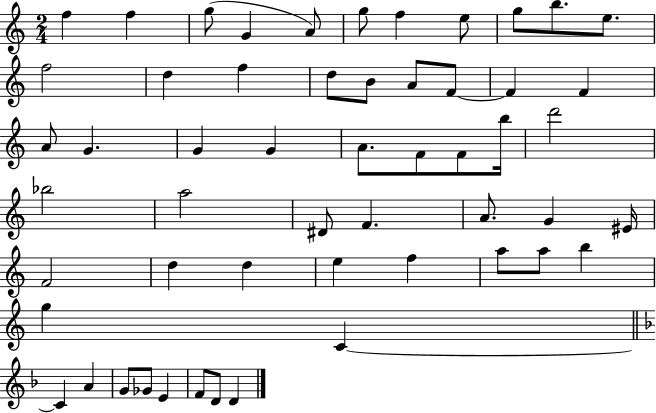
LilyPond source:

{
  \clef treble
  \numericTimeSignature
  \time 2/4
  \key c \major
  f''4 f''4 | g''8( g'4 a'8) | g''8 f''4 e''8 | g''8 b''8. e''8. | \break f''2 | d''4 f''4 | d''8 b'8 a'8 f'8~ | f'4 f'4 | \break a'8 g'4. | g'4 g'4 | a'8. f'8 f'8 b''16 | d'''2 | \break bes''2 | a''2 | dis'8 f'4. | a'8. g'4 eis'16 | \break f'2 | d''4 d''4 | e''4 f''4 | a''8 a''8 b''4 | \break g''4 c'4~ | \bar "||" \break \key f \major c'4 a'4 | g'8 ges'8 e'4 | f'8 d'8 d'4 | \bar "|."
}